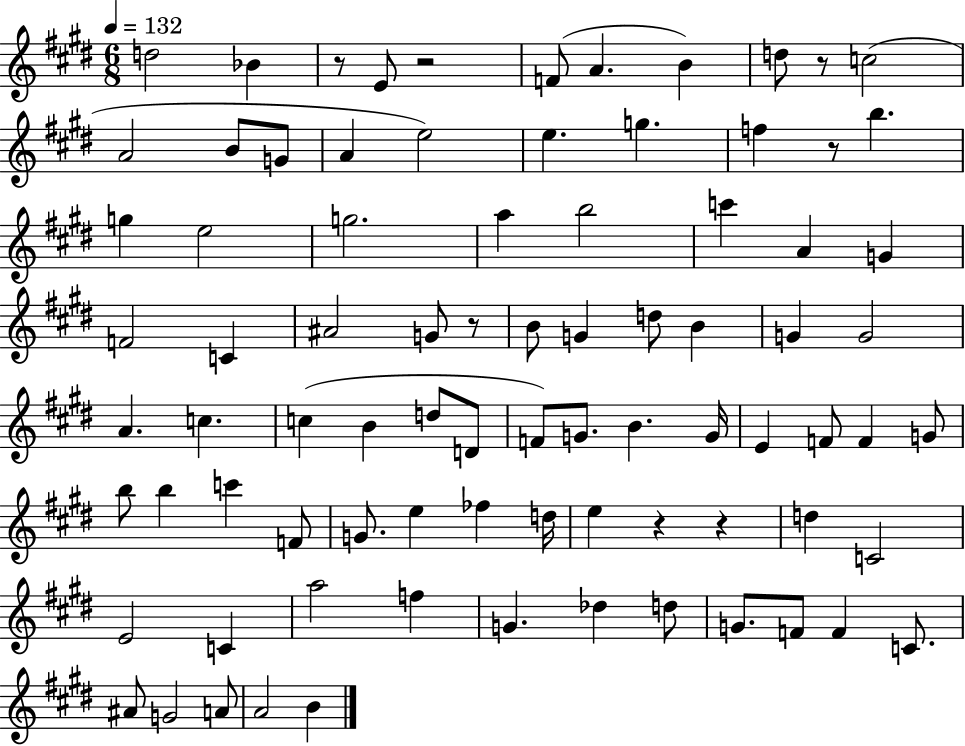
D5/h Bb4/q R/e E4/e R/h F4/e A4/q. B4/q D5/e R/e C5/h A4/h B4/e G4/e A4/q E5/h E5/q. G5/q. F5/q R/e B5/q. G5/q E5/h G5/h. A5/q B5/h C6/q A4/q G4/q F4/h C4/q A#4/h G4/e R/e B4/e G4/q D5/e B4/q G4/q G4/h A4/q. C5/q. C5/q B4/q D5/e D4/e F4/e G4/e. B4/q. G4/s E4/q F4/e F4/q G4/e B5/e B5/q C6/q F4/e G4/e. E5/q Fb5/q D5/s E5/q R/q R/q D5/q C4/h E4/h C4/q A5/h F5/q G4/q. Db5/q D5/e G4/e. F4/e F4/q C4/e. A#4/e G4/h A4/e A4/h B4/q